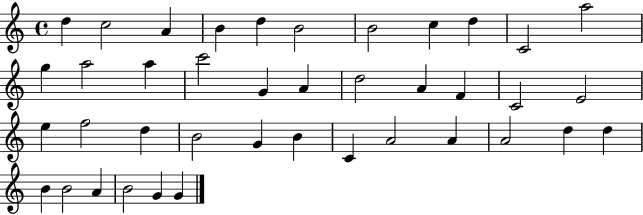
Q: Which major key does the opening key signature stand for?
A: C major